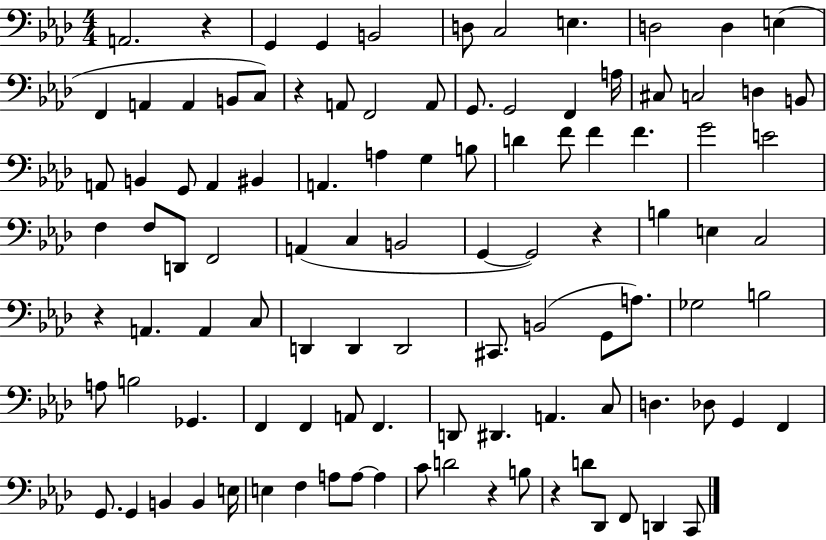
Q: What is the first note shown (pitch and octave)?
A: A2